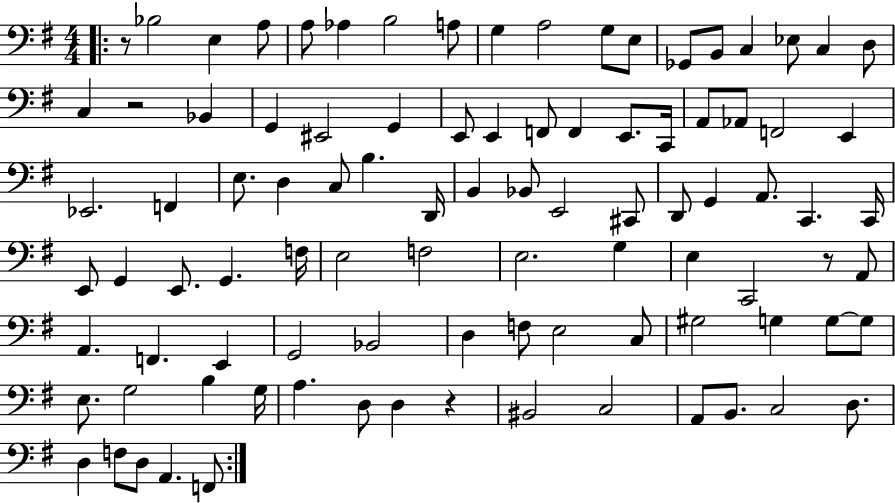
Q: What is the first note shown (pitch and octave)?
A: Bb3